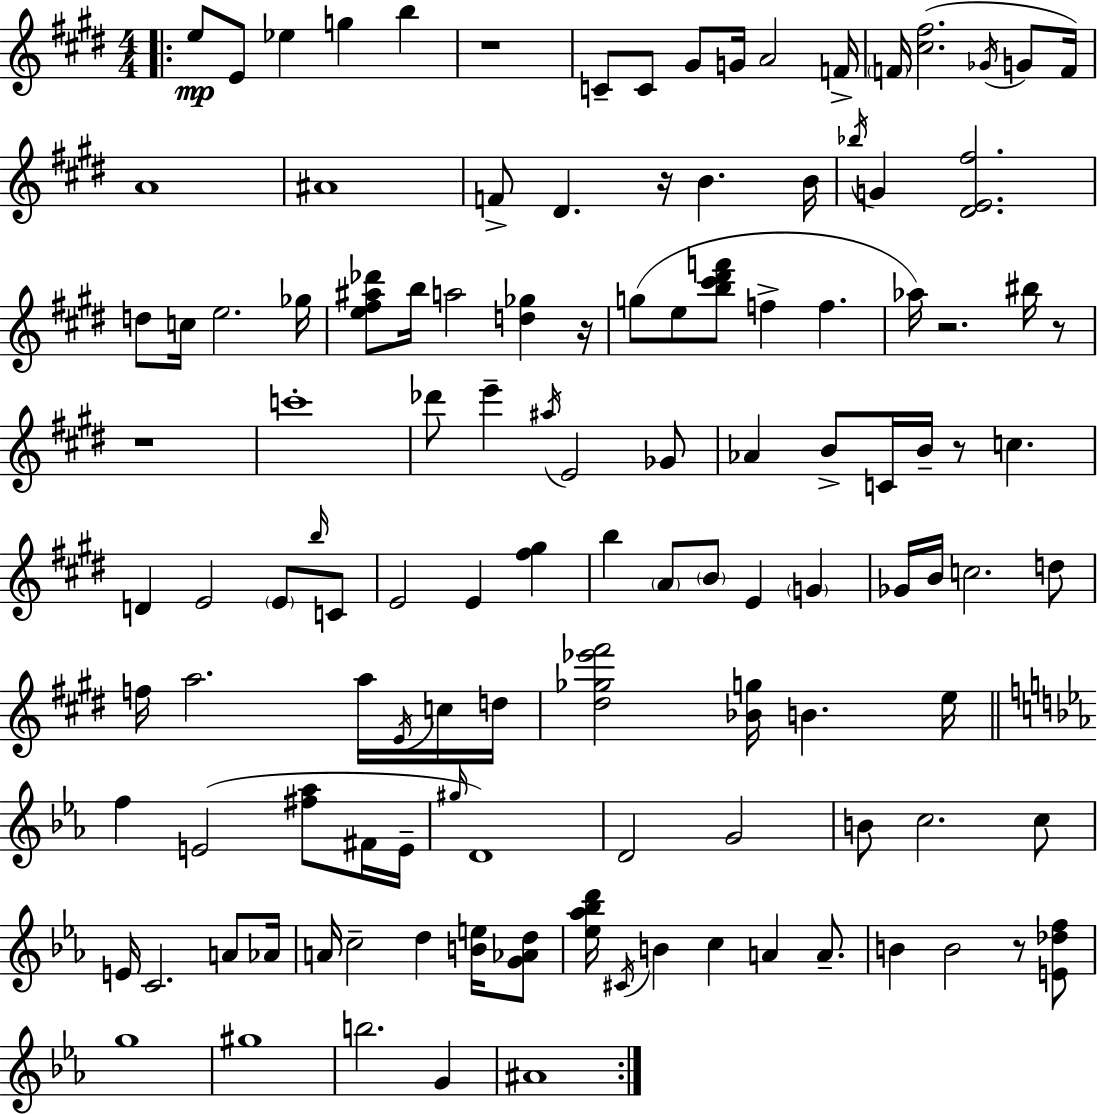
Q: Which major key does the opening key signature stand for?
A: E major